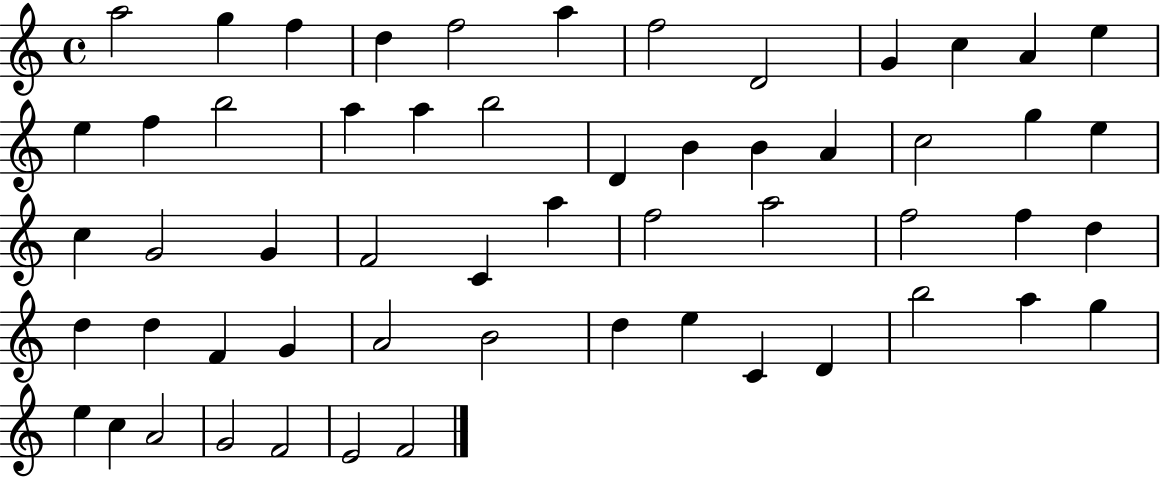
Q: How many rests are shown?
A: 0